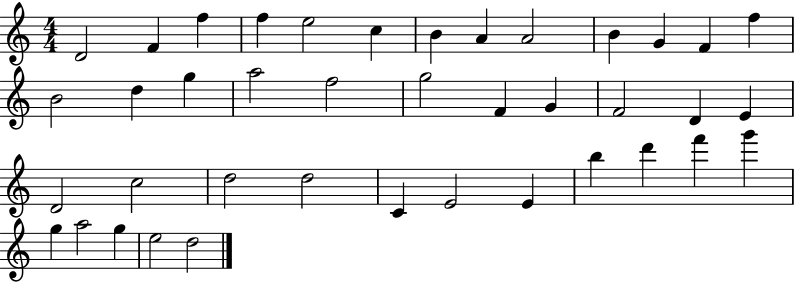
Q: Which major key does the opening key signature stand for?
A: C major